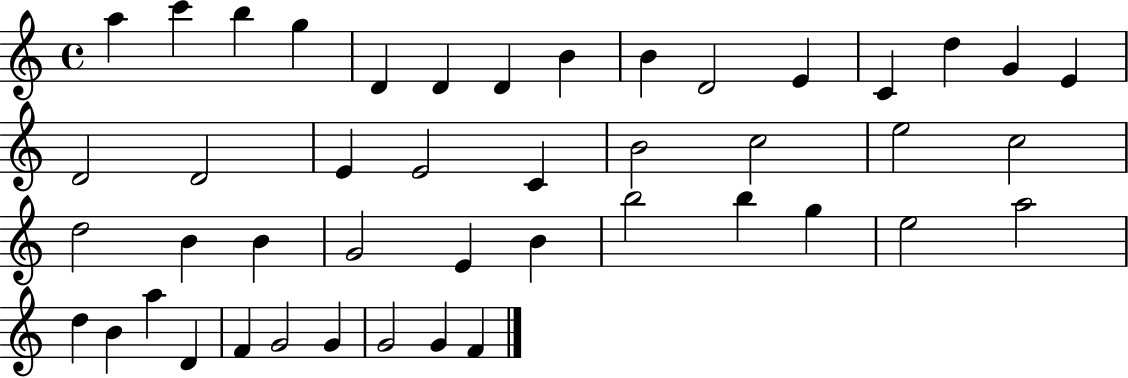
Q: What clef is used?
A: treble